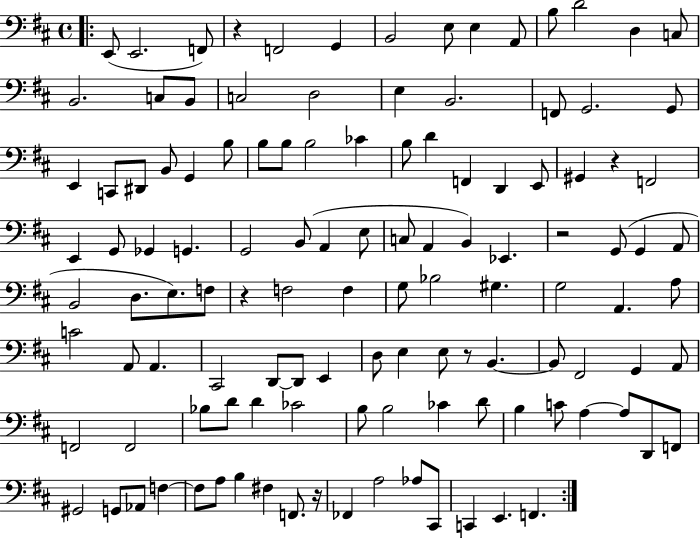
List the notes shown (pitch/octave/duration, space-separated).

E2/e E2/h. F2/e R/q F2/h G2/q B2/h E3/e E3/q A2/e B3/e D4/h D3/q C3/e B2/h. C3/e B2/e C3/h D3/h E3/q B2/h. F2/e G2/h. G2/e E2/q C2/e D#2/e B2/e G2/q B3/e B3/e B3/e B3/h Cb4/q B3/e D4/q F2/q D2/q E2/e G#2/q R/q F2/h E2/q G2/e Gb2/q G2/q. G2/h B2/e A2/q E3/e C3/e A2/q B2/q Eb2/q. R/h G2/e G2/q A2/e B2/h D3/e. E3/e. F3/e R/q F3/h F3/q G3/e Bb3/h G#3/q. G3/h A2/q. A3/e C4/h A2/e A2/q. C#2/h D2/e D2/e E2/q D3/e E3/q E3/e R/e B2/q. B2/e F#2/h G2/q A2/e F2/h F2/h Bb3/e D4/e D4/q Cb4/h B3/e B3/h Cb4/q D4/e B3/q C4/e A3/q A3/e D2/e F2/e G#2/h G2/e Ab2/e F3/q F3/e A3/e B3/q F#3/q F2/e. R/s Fb2/q A3/h Ab3/e C#2/e C2/q E2/q. F2/q.